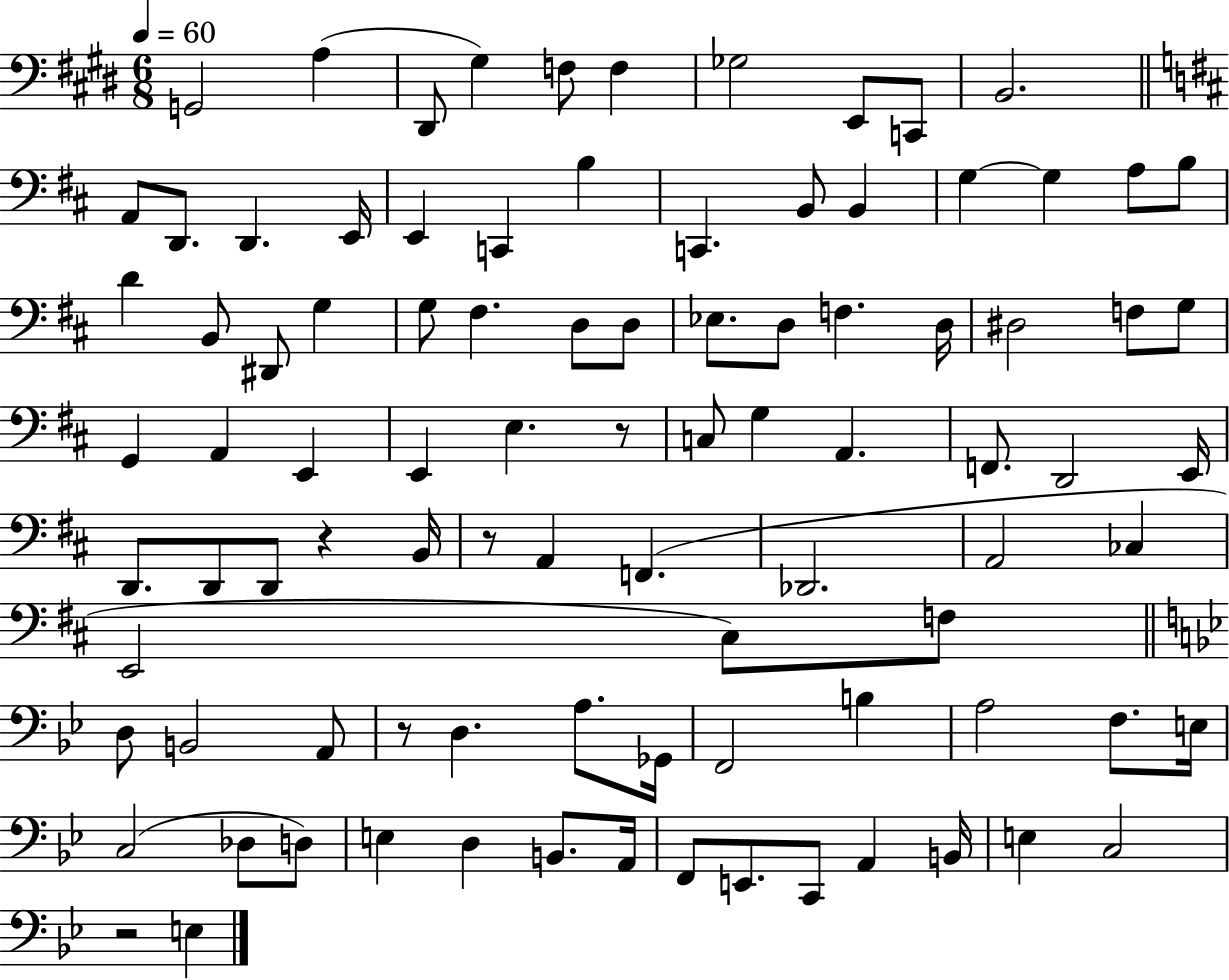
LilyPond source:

{
  \clef bass
  \numericTimeSignature
  \time 6/8
  \key e \major
  \tempo 4 = 60
  g,2 a4( | dis,8 gis4) f8 f4 | ges2 e,8 c,8 | b,2. | \break \bar "||" \break \key d \major a,8 d,8. d,4. e,16 | e,4 c,4 b4 | c,4. b,8 b,4 | g4~ g4 a8 b8 | \break d'4 b,8 dis,8 g4 | g8 fis4. d8 d8 | ees8. d8 f4. d16 | dis2 f8 g8 | \break g,4 a,4 e,4 | e,4 e4. r8 | c8 g4 a,4. | f,8. d,2 e,16 | \break d,8. d,8 d,8 r4 b,16 | r8 a,4 f,4.( | des,2. | a,2 ces4 | \break e,2 cis8) f8 | \bar "||" \break \key g \minor d8 b,2 a,8 | r8 d4. a8. ges,16 | f,2 b4 | a2 f8. e16 | \break c2( des8 d8) | e4 d4 b,8. a,16 | f,8 e,8. c,8 a,4 b,16 | e4 c2 | \break r2 e4 | \bar "|."
}